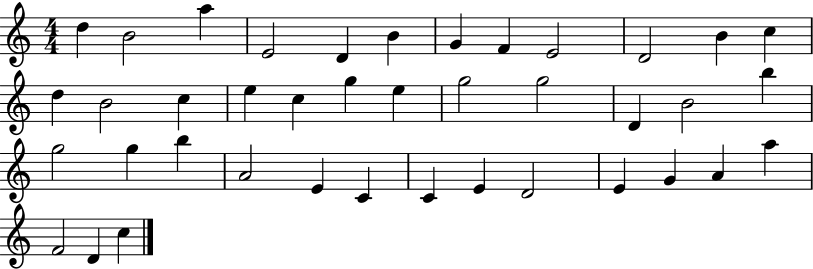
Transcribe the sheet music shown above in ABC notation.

X:1
T:
M:4/4
L:1/8
K:C
d2 B4 a2 | E4 D2 B2 | G2 F2 E4 | D4 B2 c2 |
d2 B4 c2 | e2 c2 g2 e2 | g4 g4 | D2 B4 b2 |
g4 g2 b2 | A4 E2 C2 | C2 E2 D4 | E2 G2 A2 a2 |
F4 D2 c2 |]